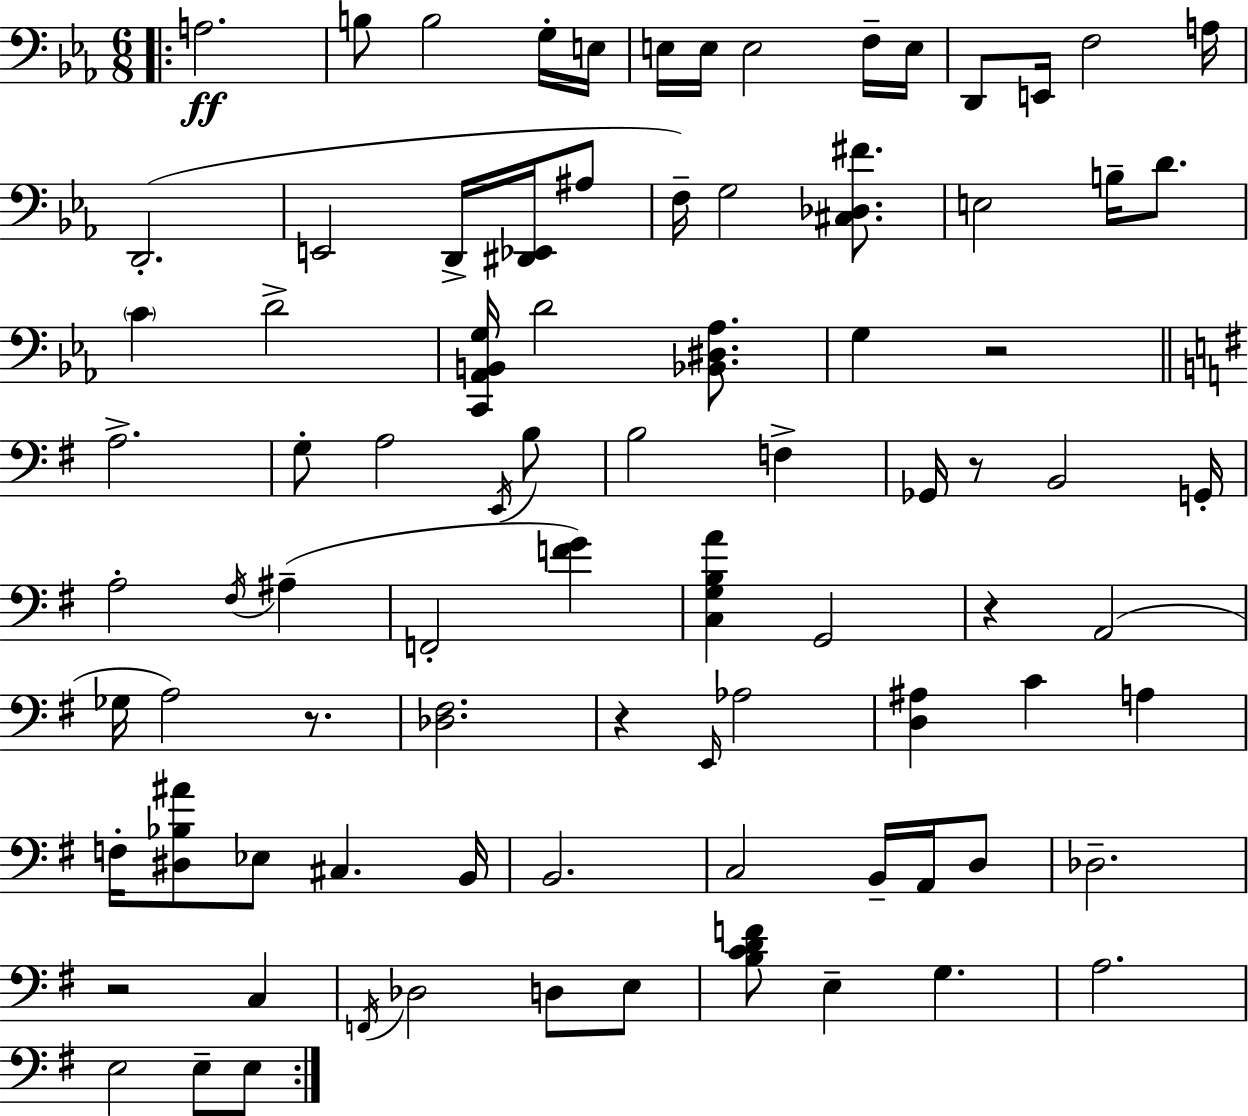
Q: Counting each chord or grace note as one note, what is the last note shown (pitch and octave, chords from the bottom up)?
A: E3